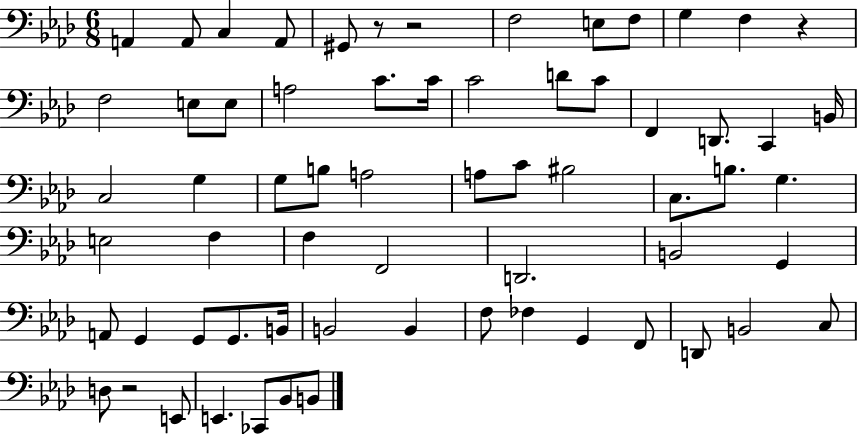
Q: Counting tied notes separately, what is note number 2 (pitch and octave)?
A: A2